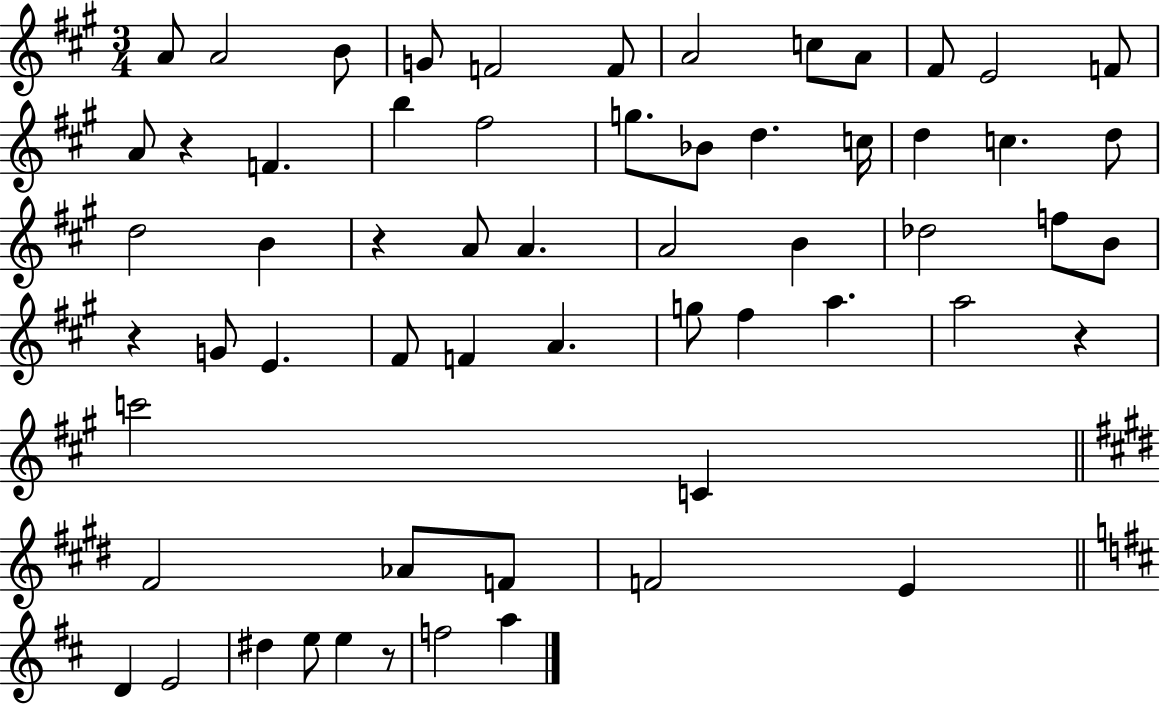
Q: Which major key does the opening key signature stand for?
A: A major